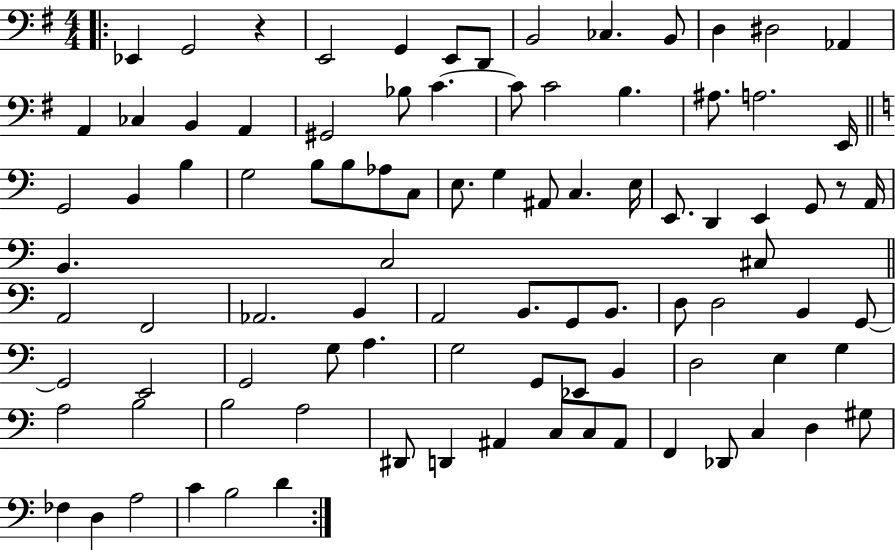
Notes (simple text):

Eb2/q G2/h R/q E2/h G2/q E2/e D2/e B2/h Cb3/q. B2/e D3/q D#3/h Ab2/q A2/q Cb3/q B2/q A2/q G#2/h Bb3/e C4/q. C4/e C4/h B3/q. A#3/e. A3/h. E2/s G2/h B2/q B3/q G3/h B3/e B3/e Ab3/e C3/e E3/e. G3/q A#2/e C3/q. E3/s E2/e. D2/q E2/q G2/e R/e A2/s B2/q. C3/h C#3/e A2/h F2/h Ab2/h. B2/q A2/h B2/e. G2/e B2/e. D3/e D3/h B2/q G2/e G2/h E2/h G2/h G3/e A3/q. G3/h G2/e Eb2/e B2/q D3/h E3/q G3/q A3/h B3/h B3/h A3/h D#2/e D2/q A#2/q C3/e C3/e A#2/e F2/q Db2/e C3/q D3/q G#3/e Fb3/q D3/q A3/h C4/q B3/h D4/q